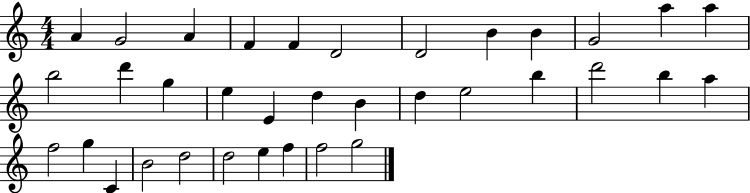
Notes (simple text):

A4/q G4/h A4/q F4/q F4/q D4/h D4/h B4/q B4/q G4/h A5/q A5/q B5/h D6/q G5/q E5/q E4/q D5/q B4/q D5/q E5/h B5/q D6/h B5/q A5/q F5/h G5/q C4/q B4/h D5/h D5/h E5/q F5/q F5/h G5/h